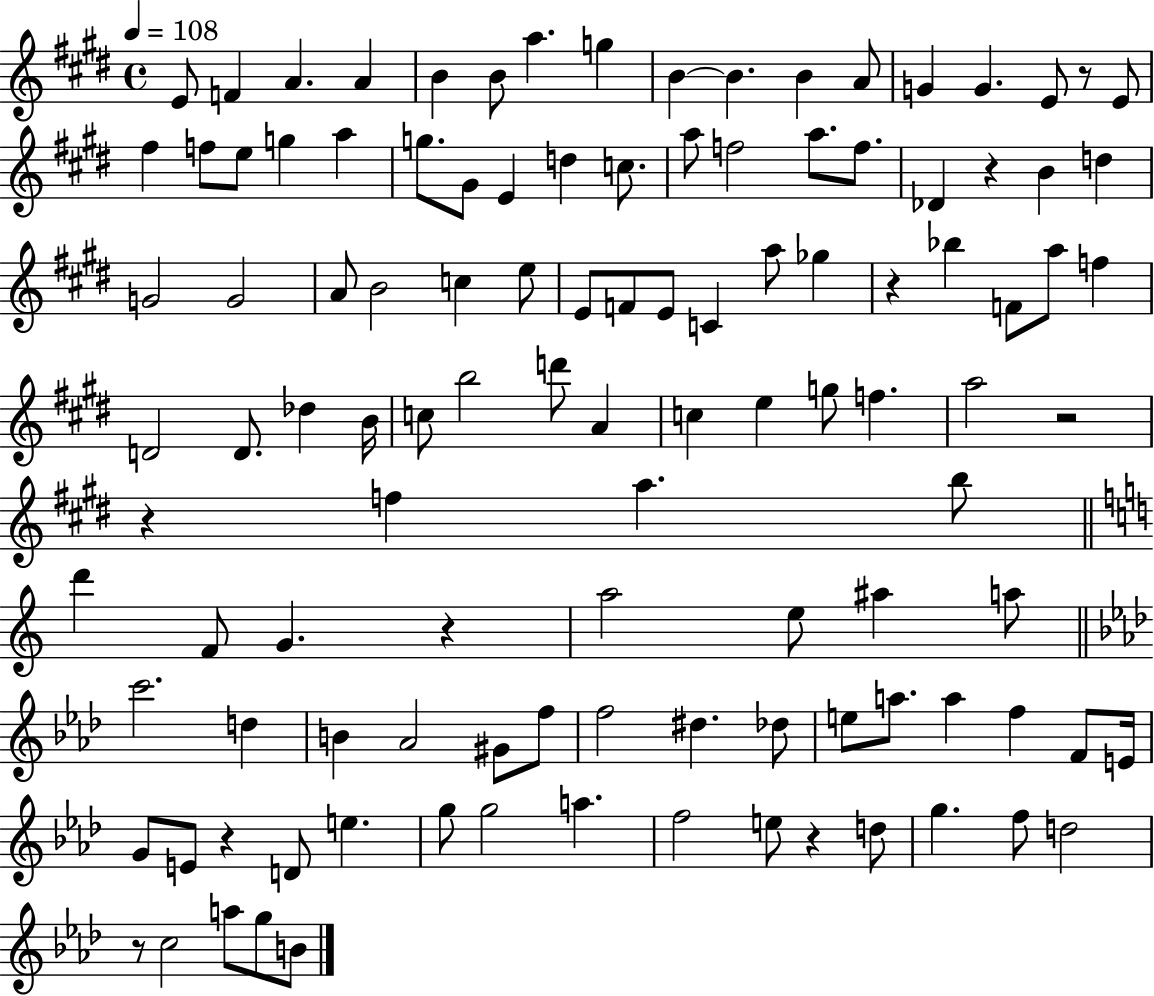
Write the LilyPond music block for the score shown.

{
  \clef treble
  \time 4/4
  \defaultTimeSignature
  \key e \major
  \tempo 4 = 108
  e'8 f'4 a'4. a'4 | b'4 b'8 a''4. g''4 | b'4~ b'4. b'4 a'8 | g'4 g'4. e'8 r8 e'8 | \break fis''4 f''8 e''8 g''4 a''4 | g''8. gis'8 e'4 d''4 c''8. | a''8 f''2 a''8. f''8. | des'4 r4 b'4 d''4 | \break g'2 g'2 | a'8 b'2 c''4 e''8 | e'8 f'8 e'8 c'4 a''8 ges''4 | r4 bes''4 f'8 a''8 f''4 | \break d'2 d'8. des''4 b'16 | c''8 b''2 d'''8 a'4 | c''4 e''4 g''8 f''4. | a''2 r2 | \break r4 f''4 a''4. b''8 | \bar "||" \break \key c \major d'''4 f'8 g'4. r4 | a''2 e''8 ais''4 a''8 | \bar "||" \break \key f \minor c'''2. d''4 | b'4 aes'2 gis'8 f''8 | f''2 dis''4. des''8 | e''8 a''8. a''4 f''4 f'8 e'16 | \break g'8 e'8 r4 d'8 e''4. | g''8 g''2 a''4. | f''2 e''8 r4 d''8 | g''4. f''8 d''2 | \break r8 c''2 a''8 g''8 b'8 | \bar "|."
}